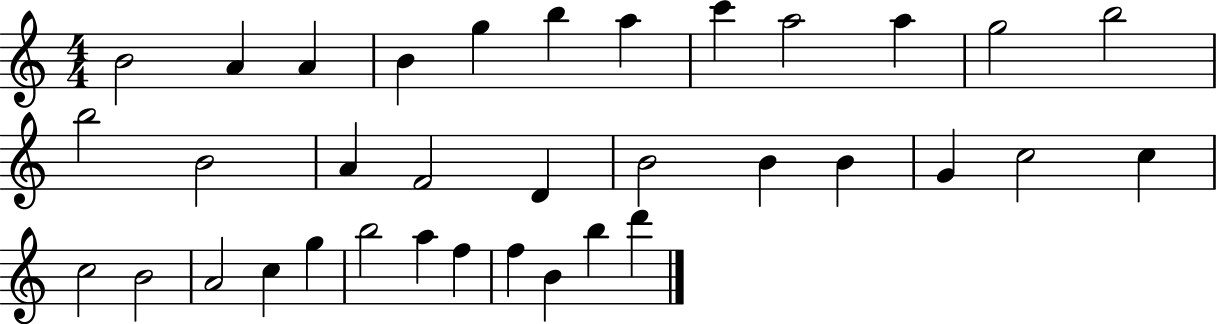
B4/h A4/q A4/q B4/q G5/q B5/q A5/q C6/q A5/h A5/q G5/h B5/h B5/h B4/h A4/q F4/h D4/q B4/h B4/q B4/q G4/q C5/h C5/q C5/h B4/h A4/h C5/q G5/q B5/h A5/q F5/q F5/q B4/q B5/q D6/q